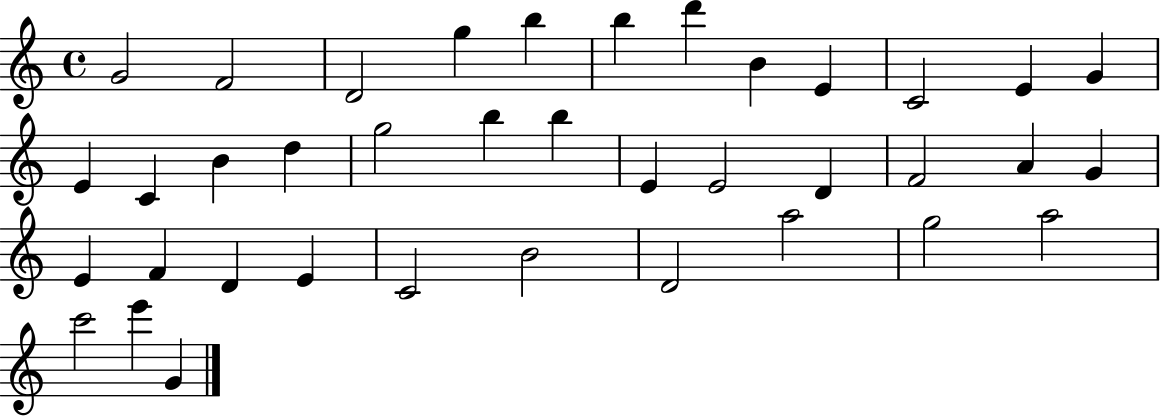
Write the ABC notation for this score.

X:1
T:
M:C
L:1/8
K:C
G4 F4 | D4 g2 b2 | b2 d'2 B2 E2 | C4 E2 G2 |
E2 C2 B2 d2 | g4 b2 b2 | E2 E4 D2 | F4 A2 G2 |
E2 F2 D2 E2 | C4 B4 | D4 a4 | g4 a4 |
c'4 e'2 G2 |]